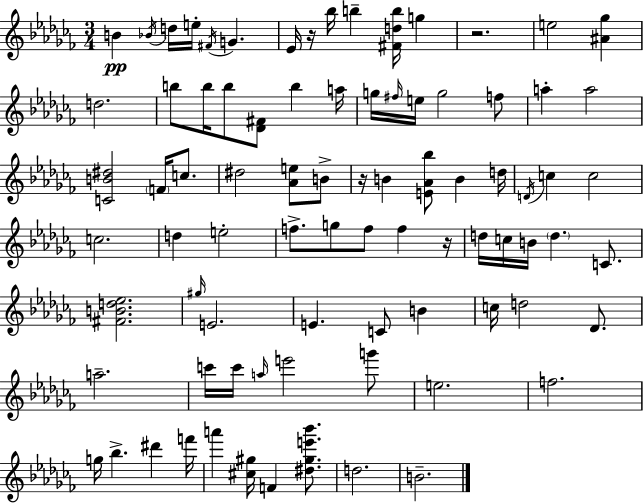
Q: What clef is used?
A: treble